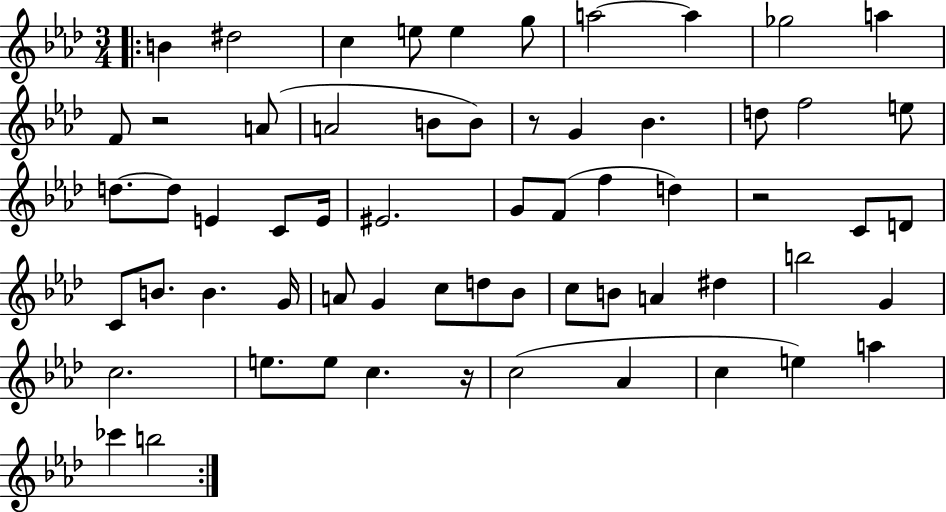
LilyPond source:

{
  \clef treble
  \numericTimeSignature
  \time 3/4
  \key aes \major
  \repeat volta 2 { \bar ".|:" b'4 dis''2 | c''4 e''8 e''4 g''8 | a''2~ a''4 | ges''2 a''4 | \break f'8 r2 a'8( | a'2 b'8 b'8) | r8 g'4 bes'4. | d''8 f''2 e''8 | \break d''8.~ d''8 e'4 c'8 e'16 | eis'2. | g'8 f'8( f''4 d''4) | r2 c'8 d'8 | \break c'8 b'8. b'4. g'16 | a'8 g'4 c''8 d''8 bes'8 | c''8 b'8 a'4 dis''4 | b''2 g'4 | \break c''2. | e''8. e''8 c''4. r16 | c''2( aes'4 | c''4 e''4) a''4 | \break ces'''4 b''2 | }
}